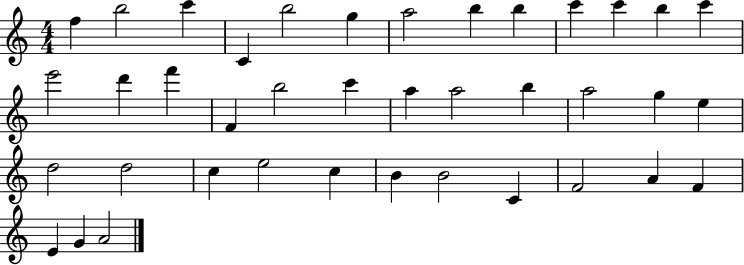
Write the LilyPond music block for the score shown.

{
  \clef treble
  \numericTimeSignature
  \time 4/4
  \key c \major
  f''4 b''2 c'''4 | c'4 b''2 g''4 | a''2 b''4 b''4 | c'''4 c'''4 b''4 c'''4 | \break e'''2 d'''4 f'''4 | f'4 b''2 c'''4 | a''4 a''2 b''4 | a''2 g''4 e''4 | \break d''2 d''2 | c''4 e''2 c''4 | b'4 b'2 c'4 | f'2 a'4 f'4 | \break e'4 g'4 a'2 | \bar "|."
}